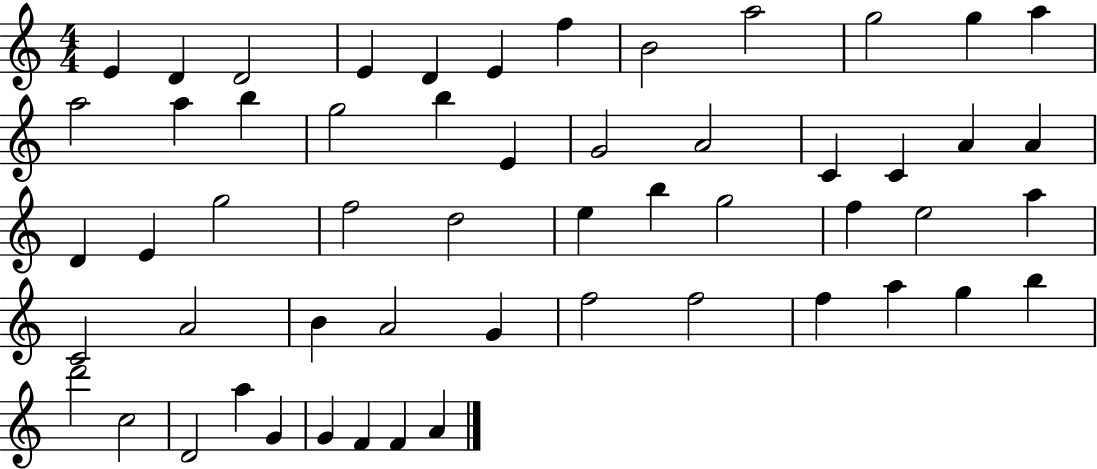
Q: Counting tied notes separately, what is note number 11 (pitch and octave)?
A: G5